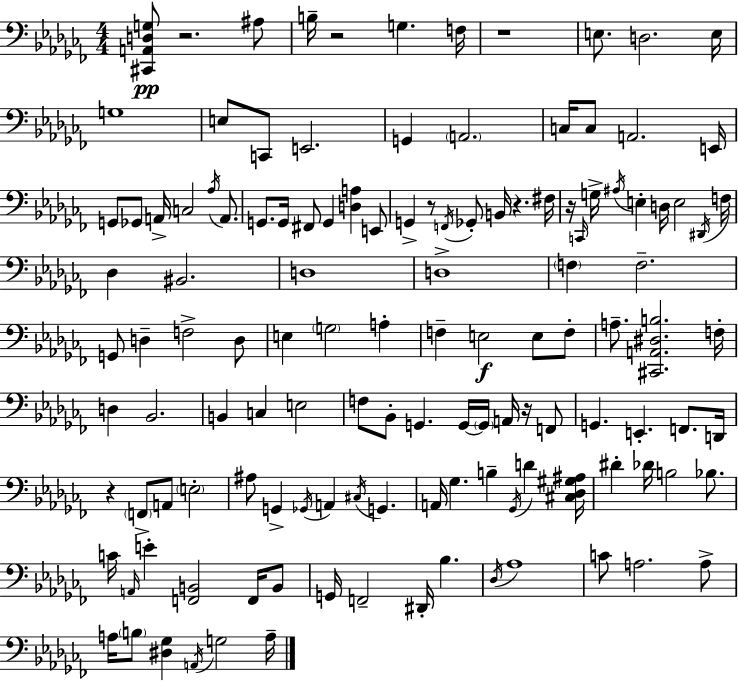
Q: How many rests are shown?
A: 8